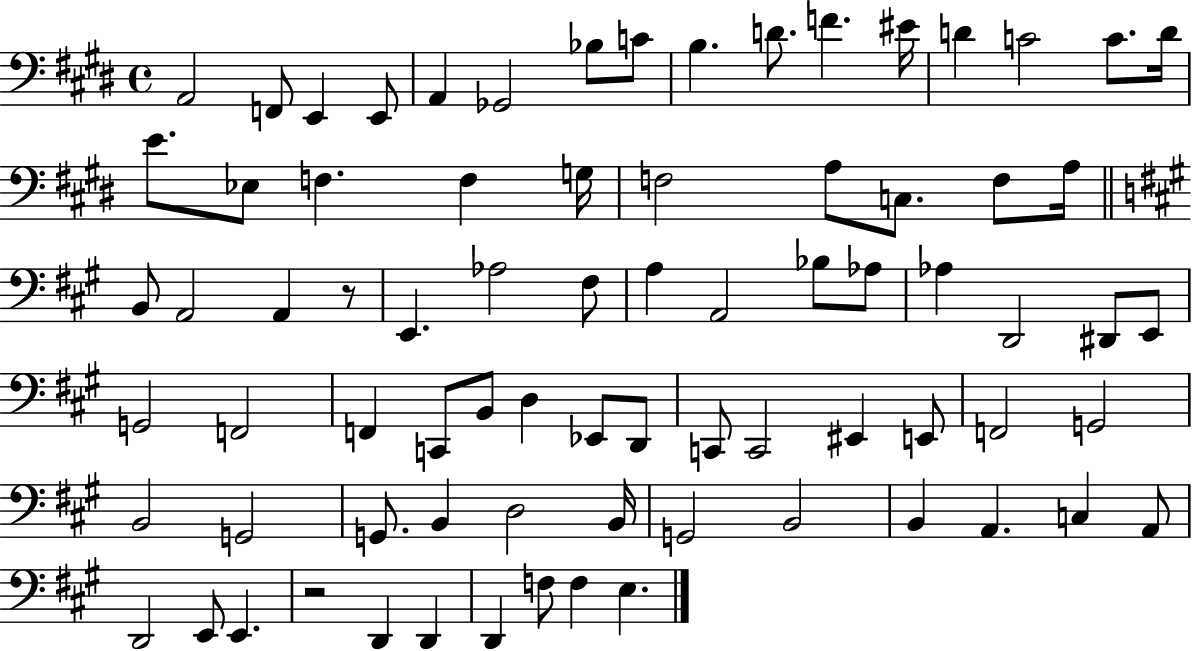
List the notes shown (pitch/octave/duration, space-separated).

A2/h F2/e E2/q E2/e A2/q Gb2/h Bb3/e C4/e B3/q. D4/e. F4/q. E#4/s D4/q C4/h C4/e. D4/s E4/e. Eb3/e F3/q. F3/q G3/s F3/h A3/e C3/e. F3/e A3/s B2/e A2/h A2/q R/e E2/q. Ab3/h F#3/e A3/q A2/h Bb3/e Ab3/e Ab3/q D2/h D#2/e E2/e G2/h F2/h F2/q C2/e B2/e D3/q Eb2/e D2/e C2/e C2/h E#2/q E2/e F2/h G2/h B2/h G2/h G2/e. B2/q D3/h B2/s G2/h B2/h B2/q A2/q. C3/q A2/e D2/h E2/e E2/q. R/h D2/q D2/q D2/q F3/e F3/q E3/q.